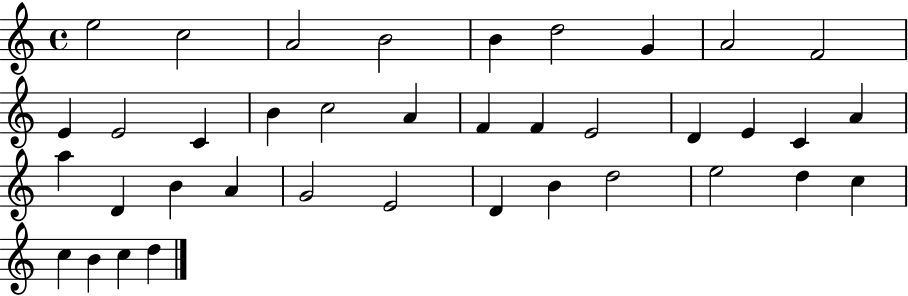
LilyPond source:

{
  \clef treble
  \time 4/4
  \defaultTimeSignature
  \key c \major
  e''2 c''2 | a'2 b'2 | b'4 d''2 g'4 | a'2 f'2 | \break e'4 e'2 c'4 | b'4 c''2 a'4 | f'4 f'4 e'2 | d'4 e'4 c'4 a'4 | \break a''4 d'4 b'4 a'4 | g'2 e'2 | d'4 b'4 d''2 | e''2 d''4 c''4 | \break c''4 b'4 c''4 d''4 | \bar "|."
}